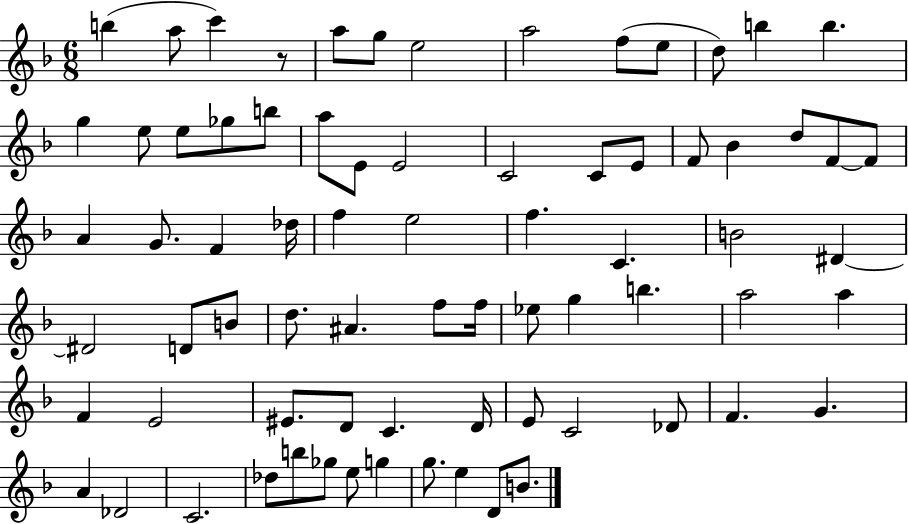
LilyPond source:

{
  \clef treble
  \numericTimeSignature
  \time 6/8
  \key f \major
  b''4( a''8 c'''4) r8 | a''8 g''8 e''2 | a''2 f''8( e''8 | d''8) b''4 b''4. | \break g''4 e''8 e''8 ges''8 b''8 | a''8 e'8 e'2 | c'2 c'8 e'8 | f'8 bes'4 d''8 f'8~ f'8 | \break a'4 g'8. f'4 des''16 | f''4 e''2 | f''4. c'4. | b'2 dis'4~ | \break dis'2 d'8 b'8 | d''8. ais'4. f''8 f''16 | ees''8 g''4 b''4. | a''2 a''4 | \break f'4 e'2 | eis'8. d'8 c'4. d'16 | e'8 c'2 des'8 | f'4. g'4. | \break a'4 des'2 | c'2. | des''8 b''8 ges''8 e''8 g''4 | g''8. e''4 d'8 b'8. | \break \bar "|."
}